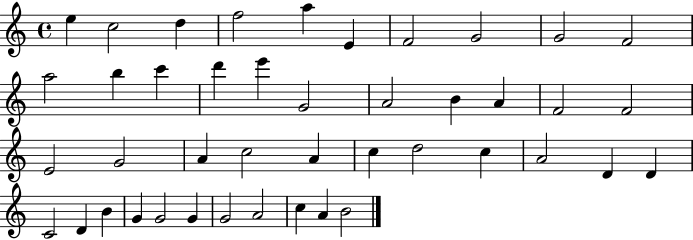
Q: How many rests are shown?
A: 0